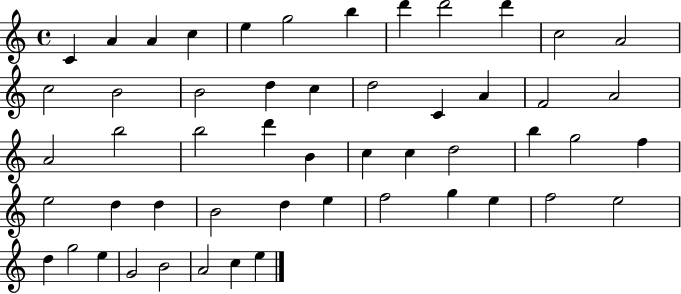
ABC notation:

X:1
T:
M:C
L:1/8
K:C
C2 A2 A2 c2 | e2 g4 b2 | d'2 d'4 d'2 | c4 A4 |
c4 B4 | B4 d2 c2 | d4 C2 A2 | F4 A4 |
A4 b4 | b4 d'2 B2 | c2 c2 d4 | b2 g4 f2 |
e4 d2 d2 | B4 d2 e2 | f4 g2 e2 | f4 e4 |
d2 g4 e2 | G4 B4 | A4 c2 e2 |]